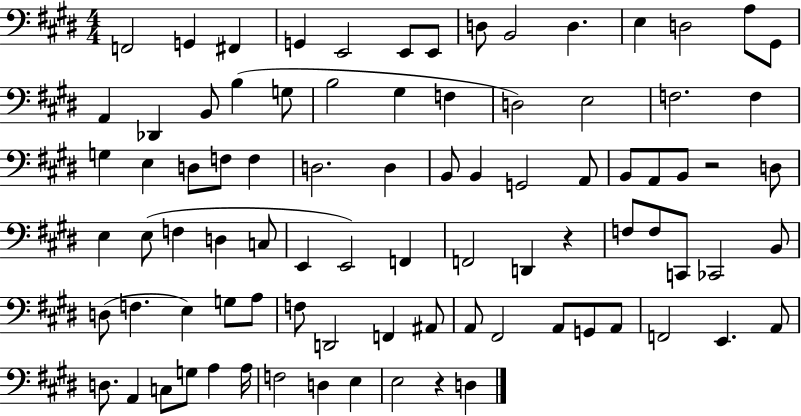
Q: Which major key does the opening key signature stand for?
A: E major